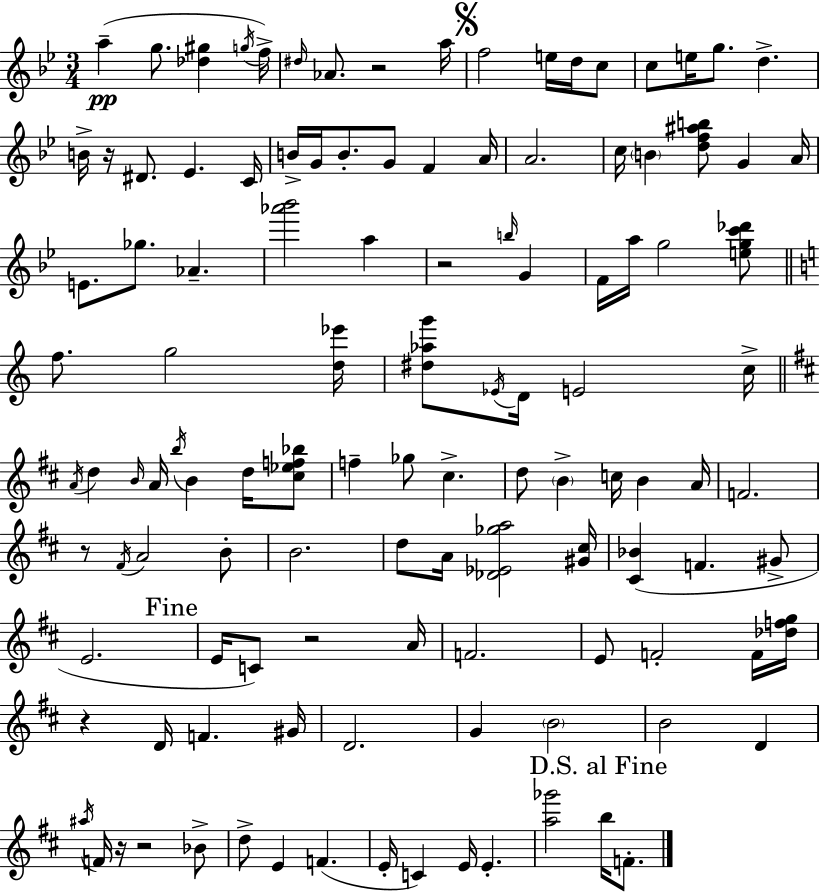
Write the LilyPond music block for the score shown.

{
  \clef treble
  \numericTimeSignature
  \time 3/4
  \key g \minor
  a''4--(\pp g''8. <des'' gis''>4 \acciaccatura { g''16 }) f''16-> | \grace { dis''16 } aes'8. r2 a''16 | \mark \markup { \musicglyph "scripts.segno" } f''2 e''16 d''16 c''8 | c''8 e''16 g''8. d''4.-> | \break b'16-> r16 dis'8. ees'4. c'16 | b'16-> g'16 b'8.-. g'8 f'4 a'16 | a'2. | c''16 \parenthesize b'4 <d'' f'' ais'' b''>8 g'4 a'16 | \break e'8. ges''8. aes'4.-- | <aes''' bes'''>2 a''4 | r2 \grace { b''16 } g'4 | f'16 a''16 g''2 <e'' g'' c''' des'''>8 | \break \bar "||" \break \key c \major f''8. g''2 <d'' ees'''>16 | <dis'' aes'' g'''>8 \acciaccatura { ees'16 } d'16 e'2 c''16-> | \bar "||" \break \key d \major \acciaccatura { a'16 } d''4 \grace { b'16 } a'16 \acciaccatura { b''16 } b'4 d''16 <cis'' ees'' f'' bes''>8 | f''4-- ges''8 cis''4.-> | d''8 \parenthesize b'4-> c''16 b'4 a'16 | f'2. | \break r8 \acciaccatura { fis'16 } a'2 b'8-. | b'2. | d''8 a'16 <des' ees' ges'' a''>2 <gis' cis''>16 | <cis' bes'>4( f'4. gis'8-> | \break e'2. | \once \override Score.RehearsalMark.break-visibility = #begin-of-line-invisible \once \override Score.RehearsalMark.self-alignment-X = #RIGHT \mark "Fine" e'16 c'8) r2 a'16 | f'2. | e'8 f'2-. f'16 <des'' f'' g''>16 | \break r4 d'16 f'4. gis'16 | d'2. | g'4 \parenthesize b'2 | b'2 d'4 | \break \acciaccatura { ais''16 } f'16 r16 r2 bes'8-> | d''8-> e'4 f'4.( | e'16-. c'4) e'16 e'4.-. | <a'' ges'''>2 b''16 f'8.-. | \break \once \override Score.RehearsalMark.break-visibility = #begin-of-line-invisible \once \override Score.RehearsalMark.self-alignment-X = #RIGHT \mark "D.S. al Fine" \bar "|."
}